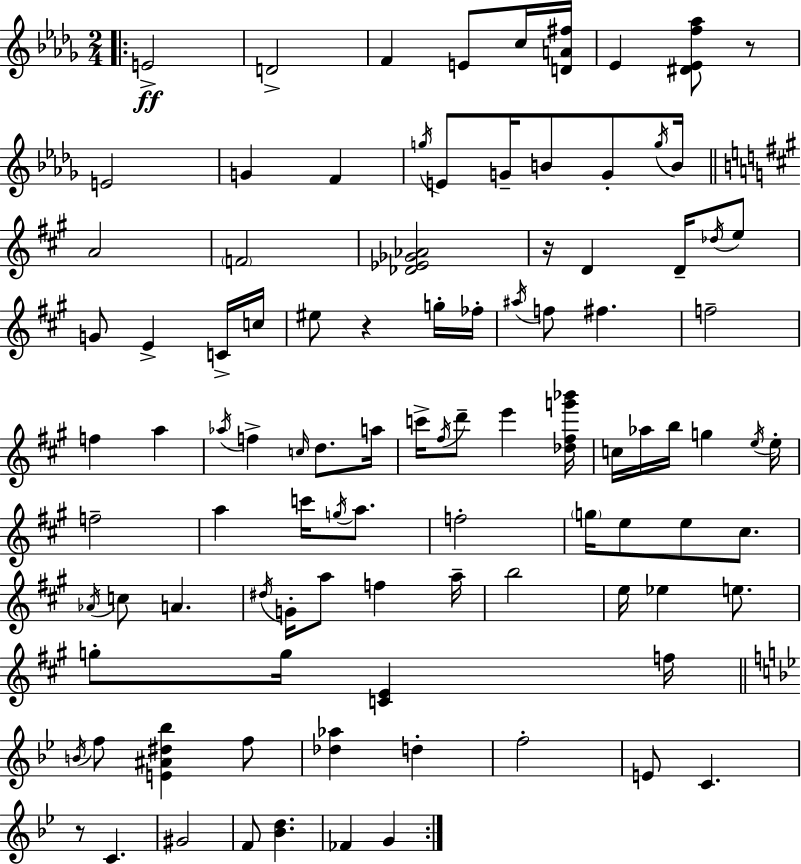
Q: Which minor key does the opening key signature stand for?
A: Bb minor